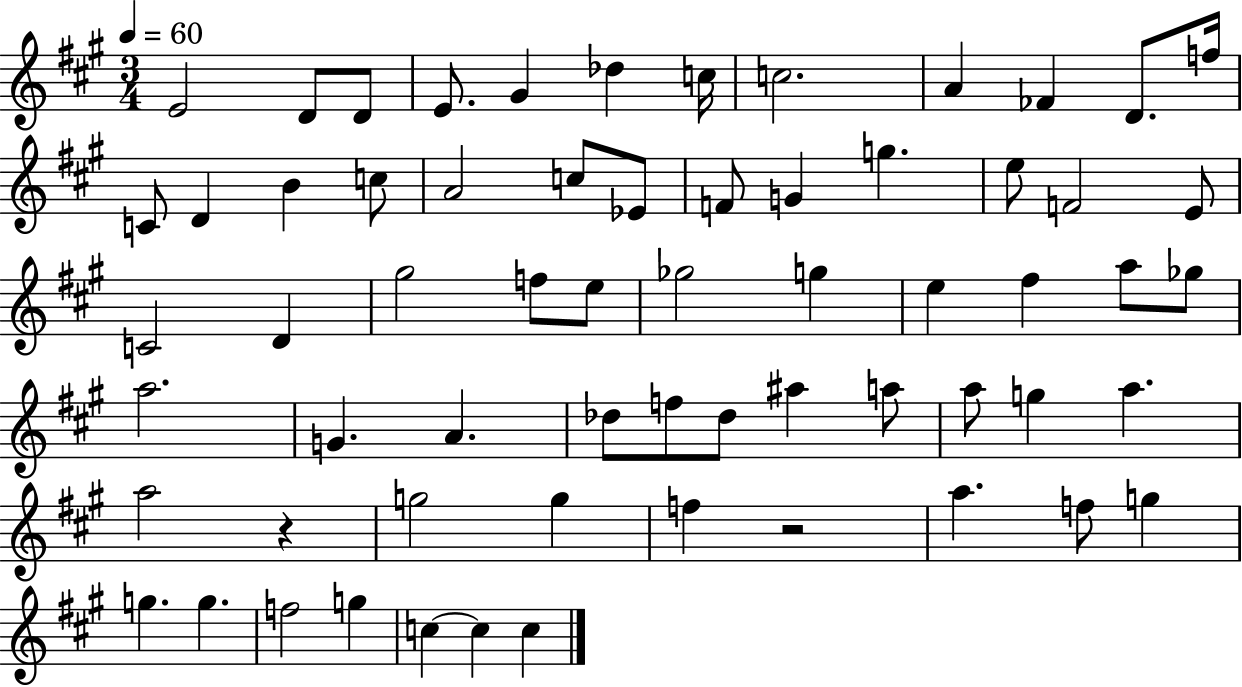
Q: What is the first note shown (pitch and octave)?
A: E4